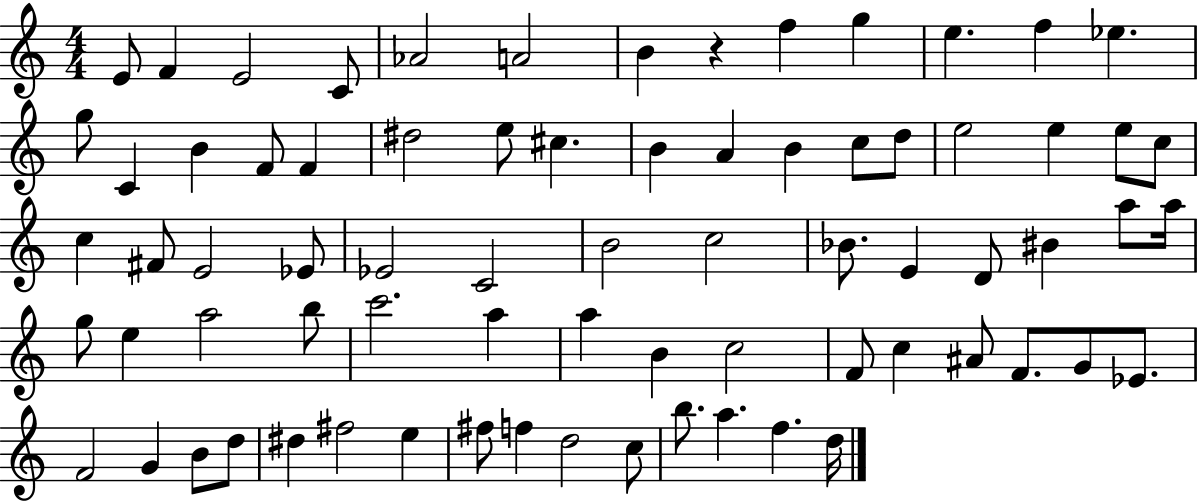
E4/e F4/q E4/h C4/e Ab4/h A4/h B4/q R/q F5/q G5/q E5/q. F5/q Eb5/q. G5/e C4/q B4/q F4/e F4/q D#5/h E5/e C#5/q. B4/q A4/q B4/q C5/e D5/e E5/h E5/q E5/e C5/e C5/q F#4/e E4/h Eb4/e Eb4/h C4/h B4/h C5/h Bb4/e. E4/q D4/e B#4/q A5/e A5/s G5/e E5/q A5/h B5/e C6/h. A5/q A5/q B4/q C5/h F4/e C5/q A#4/e F4/e. G4/e Eb4/e. F4/h G4/q B4/e D5/e D#5/q F#5/h E5/q F#5/e F5/q D5/h C5/e B5/e. A5/q. F5/q. D5/s